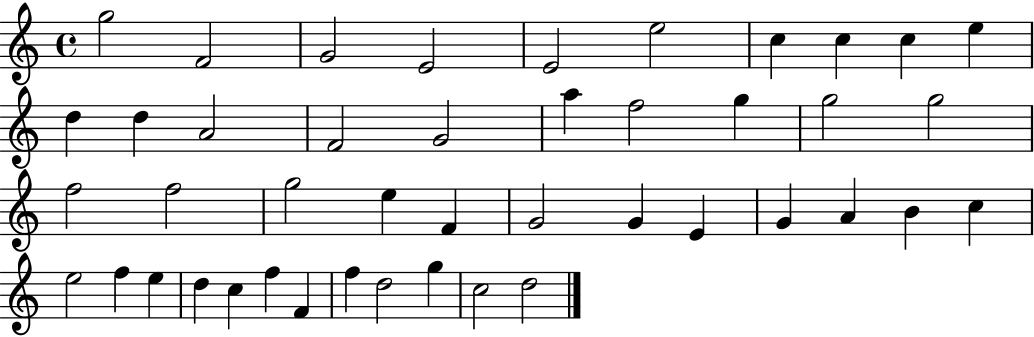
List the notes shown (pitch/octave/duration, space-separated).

G5/h F4/h G4/h E4/h E4/h E5/h C5/q C5/q C5/q E5/q D5/q D5/q A4/h F4/h G4/h A5/q F5/h G5/q G5/h G5/h F5/h F5/h G5/h E5/q F4/q G4/h G4/q E4/q G4/q A4/q B4/q C5/q E5/h F5/q E5/q D5/q C5/q F5/q F4/q F5/q D5/h G5/q C5/h D5/h